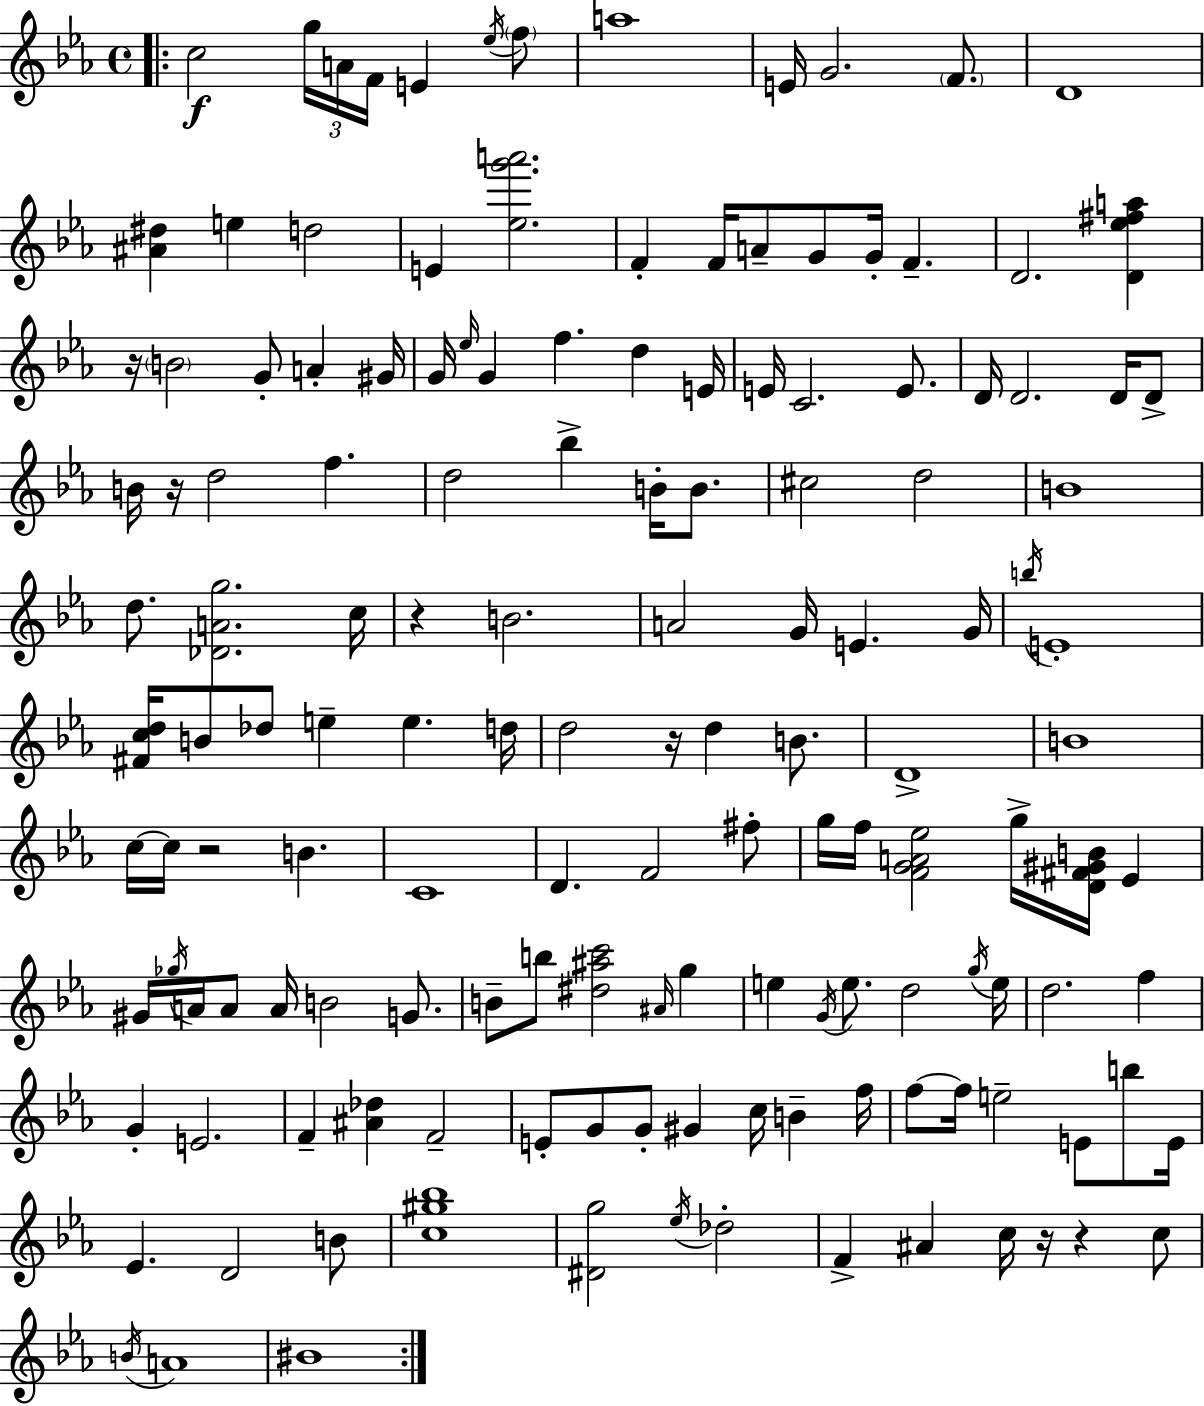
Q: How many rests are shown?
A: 7